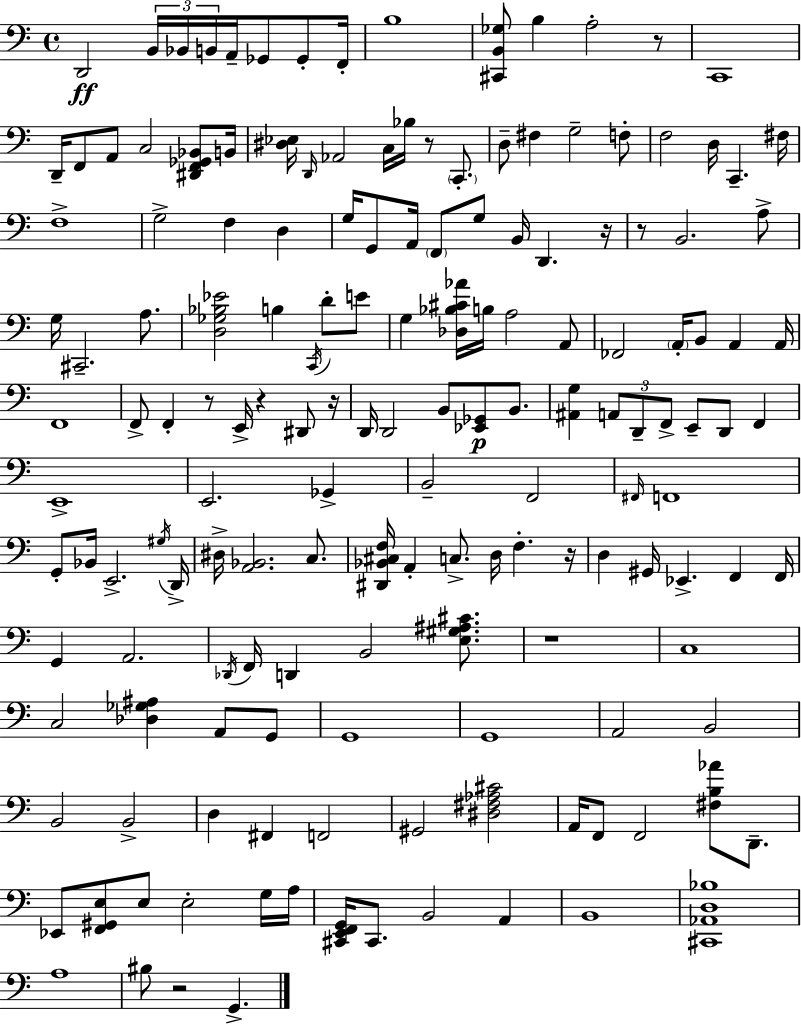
D2/h 3(B2/s Bb2/s B2/s) A2/s Gb2/e Gb2/e F2/s B3/w [C#2,B2,Gb3]/e B3/q A3/h R/e C2/w D2/s F2/e A2/e C3/h [D#2,F2,Gb2,Bb2]/e B2/s [D#3,Eb3]/s {D2/s} Ab2/h C3/s Bb3/s R/e C2/e. D3/e F#3/q G3/h F3/e F3/h D3/s C2/q. F#3/s F3/w G3/h F3/q D3/q G3/s G2/e A2/s F2/e G3/e B2/s D2/q. R/s R/e B2/h. A3/e G3/s C#2/h. A3/e. [D3,Gb3,Bb3,Eb4]/h B3/q {C2/s} D4/e E4/e G3/q [Db3,Bb3,C#4,Ab4]/s B3/s A3/h A2/e Fb2/h A2/s B2/e A2/q A2/s F2/w F2/e F2/q R/e E2/s R/q D#2/e R/s D2/s D2/h B2/e [Eb2,Gb2]/e B2/e. [A#2,G3]/q 3(A2/e D2/e F2/e) E2/e D2/e F2/q E2/w E2/h. Gb2/q B2/h F2/h {F#2/s} F2/w G2/e Bb2/s E2/h. {G#3/s} D2/s D#3/s [A2,Bb2]/h. C3/e. [D#2,Bb2,C#3,F3]/s A2/q C3/e. D3/s F3/q. R/s D3/q G#2/s Eb2/q. F2/q F2/s G2/q A2/h. {Db2/s} F2/s D2/q B2/h [E3,G#3,A#3,C#4]/e. R/w C3/w C3/h [Db3,Gb3,A#3]/q A2/e G2/e G2/w G2/w A2/h B2/h B2/h B2/h D3/q F#2/q F2/h G#2/h [D#3,F#3,Ab3,C#4]/h A2/s F2/e F2/h [F#3,B3,Ab4]/e D2/e. Eb2/e [F2,G#2,E3]/e E3/e E3/h G3/s A3/s [C#2,E2,F2,G2]/s C#2/e. B2/h A2/q B2/w [C#2,Ab2,D3,Bb3]/w A3/w B#3/e R/h G2/q.